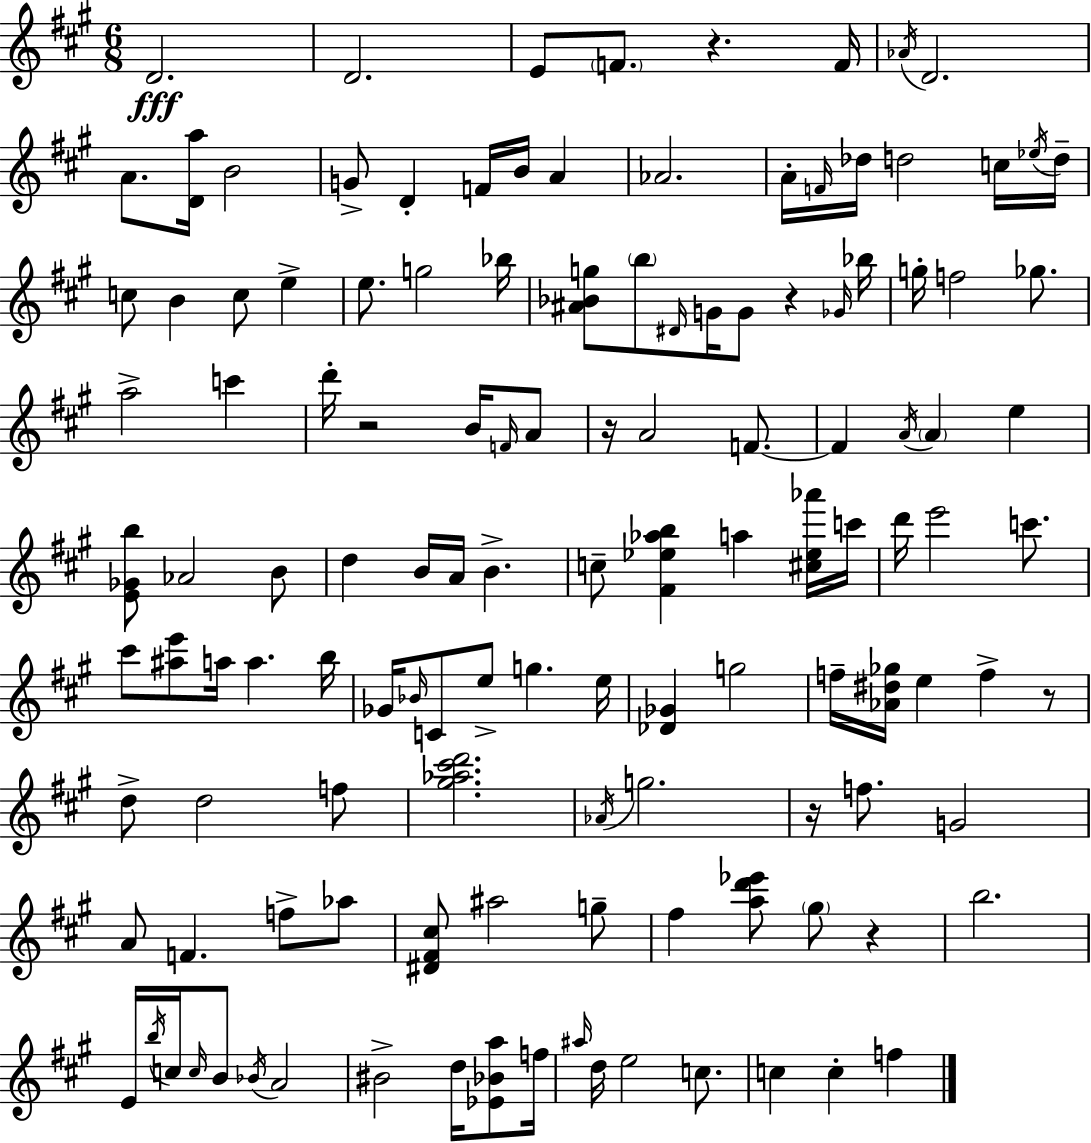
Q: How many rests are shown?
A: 7